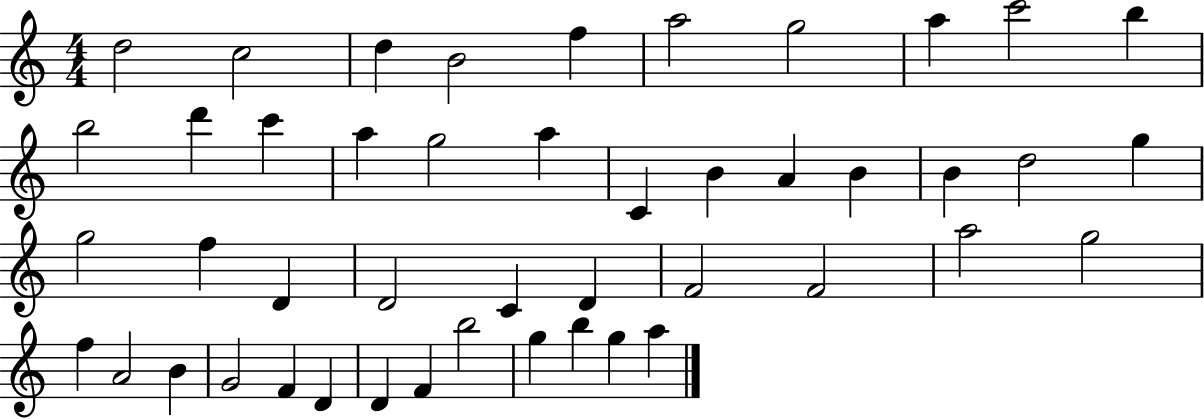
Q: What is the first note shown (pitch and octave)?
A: D5